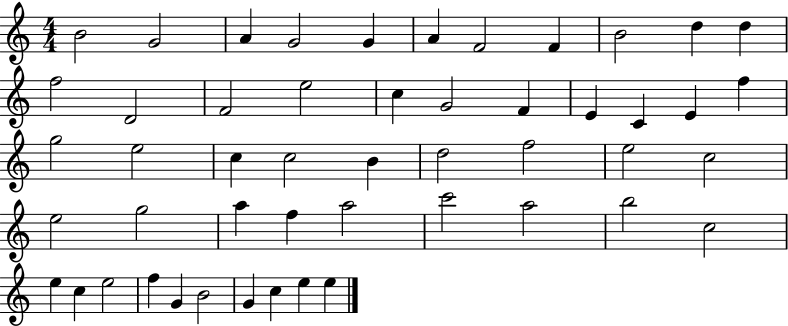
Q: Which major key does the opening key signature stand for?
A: C major